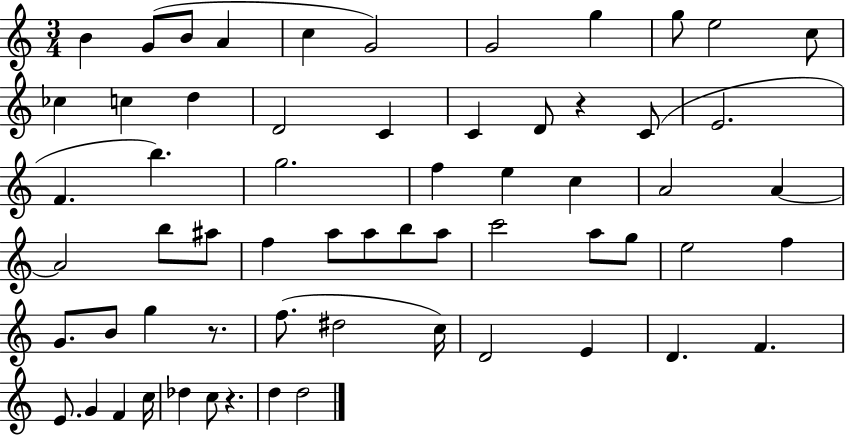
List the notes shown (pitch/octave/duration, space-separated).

B4/q G4/e B4/e A4/q C5/q G4/h G4/h G5/q G5/e E5/h C5/e Cb5/q C5/q D5/q D4/h C4/q C4/q D4/e R/q C4/e E4/h. F4/q. B5/q. G5/h. F5/q E5/q C5/q A4/h A4/q A4/h B5/e A#5/e F5/q A5/e A5/e B5/e A5/e C6/h A5/e G5/e E5/h F5/q G4/e. B4/e G5/q R/e. F5/e. D#5/h C5/s D4/h E4/q D4/q. F4/q. E4/e. G4/q F4/q C5/s Db5/q C5/e R/q. D5/q D5/h